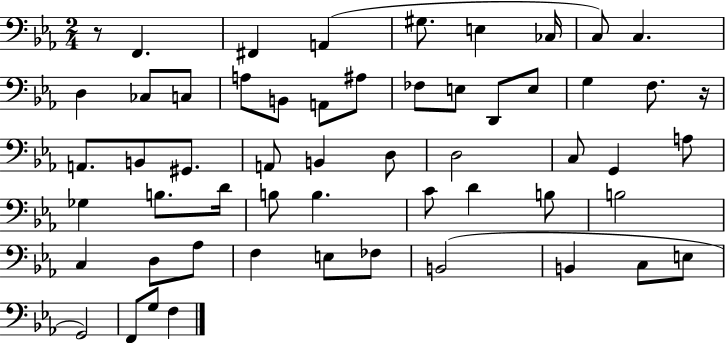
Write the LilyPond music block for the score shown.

{
  \clef bass
  \numericTimeSignature
  \time 2/4
  \key ees \major
  r8 f,4. | fis,4 a,4( | gis8. e4 ces16 | c8) c4. | \break d4 ces8 c8 | a8 b,8 a,8 ais8 | fes8 e8 d,8 e8 | g4 f8. r16 | \break a,8. b,8 gis,8. | a,8 b,4 d8 | d2 | c8 g,4 a8 | \break ges4 b8. d'16 | b8 b4. | c'8 d'4 b8 | b2 | \break c4 d8 aes8 | f4 e8 fes8 | b,2( | b,4 c8 e8 | \break g,2) | f,8 g8 f4 | \bar "|."
}